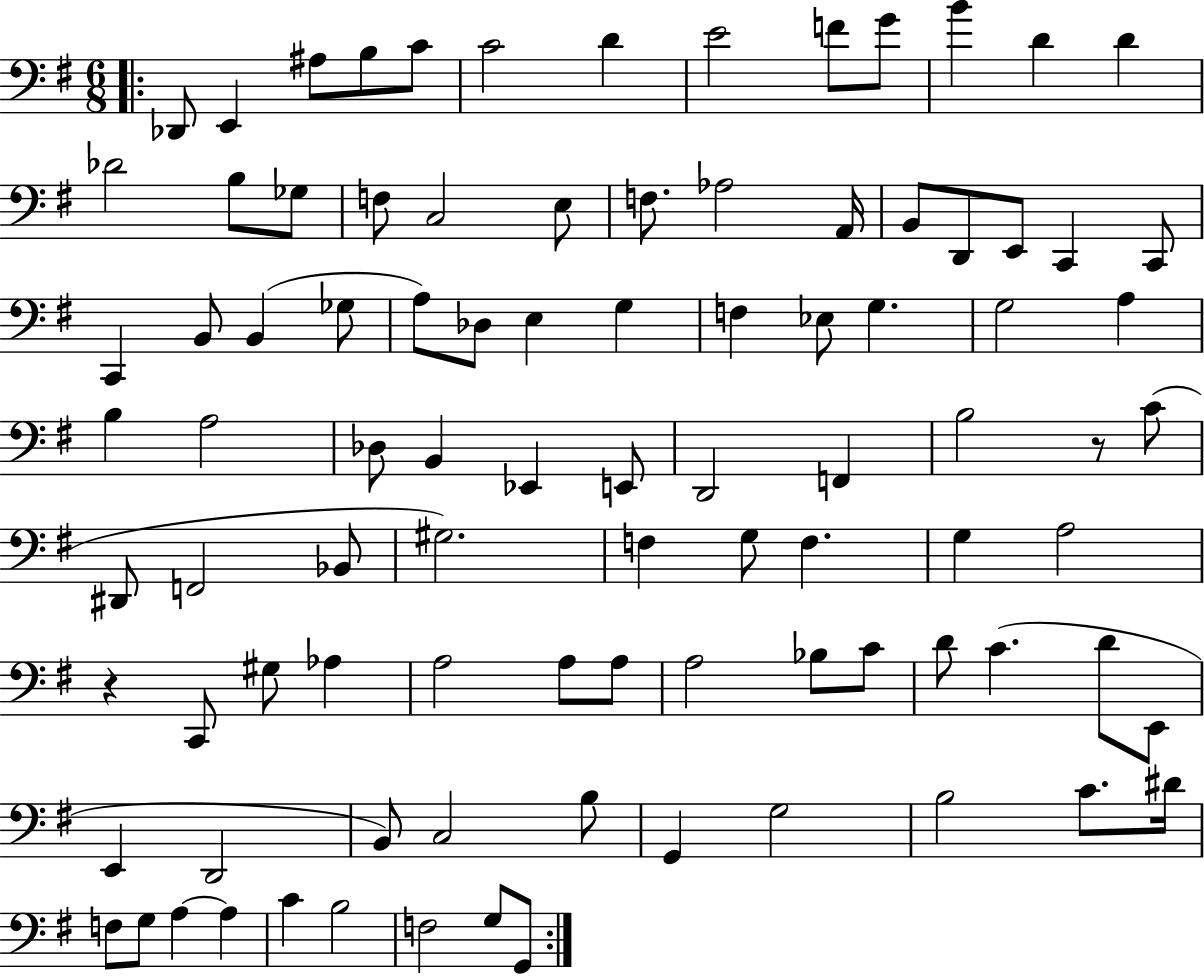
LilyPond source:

{
  \clef bass
  \numericTimeSignature
  \time 6/8
  \key g \major
  \repeat volta 2 { \bar ".|:" des,8 e,4 ais8 b8 c'8 | c'2 d'4 | e'2 f'8 g'8 | b'4 d'4 d'4 | \break des'2 b8 ges8 | f8 c2 e8 | f8. aes2 a,16 | b,8 d,8 e,8 c,4 c,8 | \break c,4 b,8 b,4( ges8 | a8) des8 e4 g4 | f4 ees8 g4. | g2 a4 | \break b4 a2 | des8 b,4 ees,4 e,8 | d,2 f,4 | b2 r8 c'8( | \break dis,8 f,2 bes,8 | gis2.) | f4 g8 f4. | g4 a2 | \break r4 c,8 gis8 aes4 | a2 a8 a8 | a2 bes8 c'8 | d'8 c'4.( d'8 e,8 | \break e,4 d,2 | b,8) c2 b8 | g,4 g2 | b2 c'8. dis'16 | \break f8 g8 a4~ a4 | c'4 b2 | f2 g8 g,8 | }
}